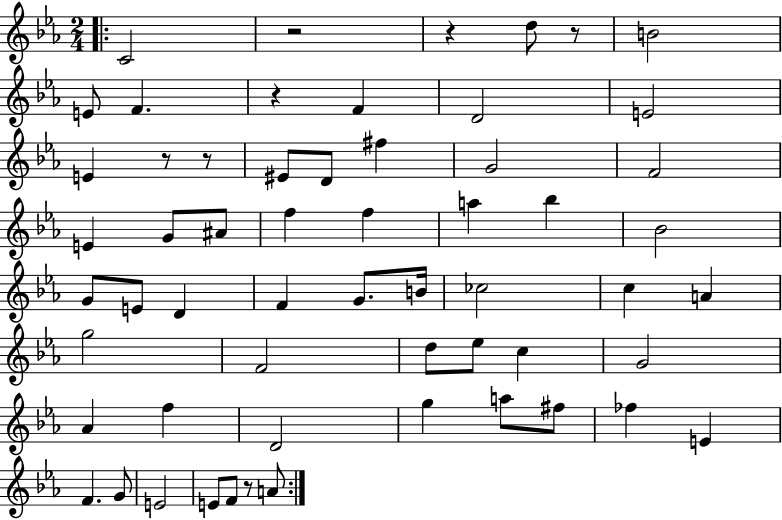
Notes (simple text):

C4/h R/h R/q D5/e R/e B4/h E4/e F4/q. R/q F4/q D4/h E4/h E4/q R/e R/e E#4/e D4/e F#5/q G4/h F4/h E4/q G4/e A#4/e F5/q F5/q A5/q Bb5/q Bb4/h G4/e E4/e D4/q F4/q G4/e. B4/s Cb5/h C5/q A4/q G5/h F4/h D5/e Eb5/e C5/q G4/h Ab4/q F5/q D4/h G5/q A5/e F#5/e Fb5/q E4/q F4/q. G4/e E4/h E4/e F4/e R/e A4/e